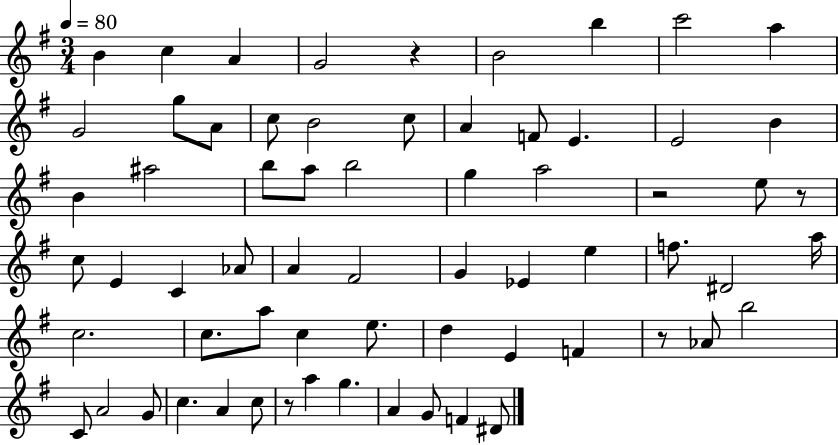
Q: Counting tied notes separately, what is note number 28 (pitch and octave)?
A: C5